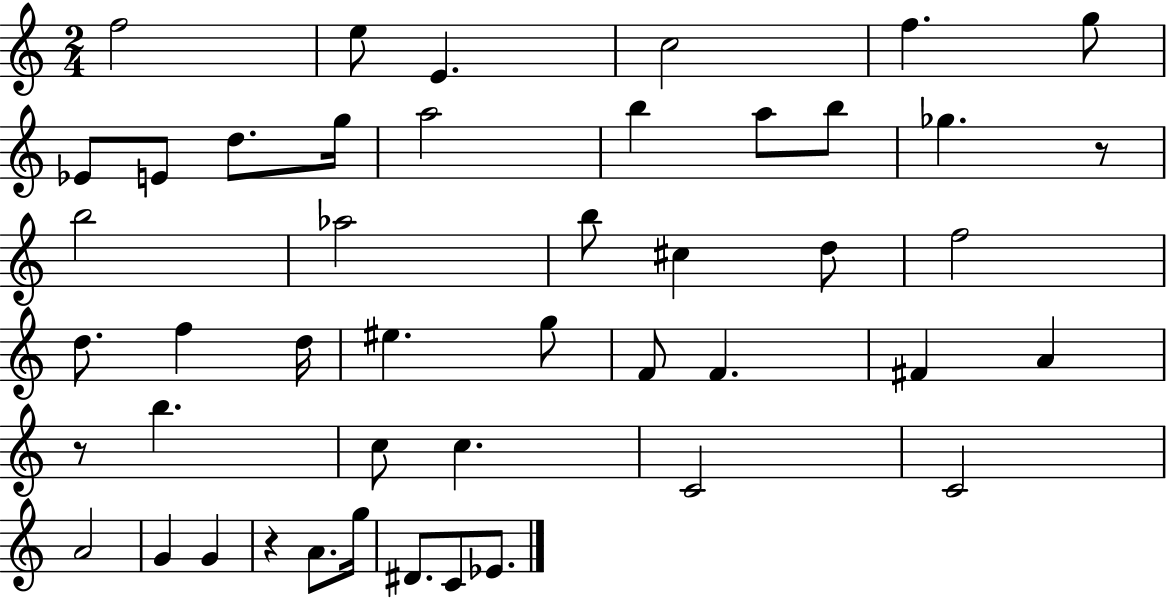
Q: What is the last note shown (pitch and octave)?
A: Eb4